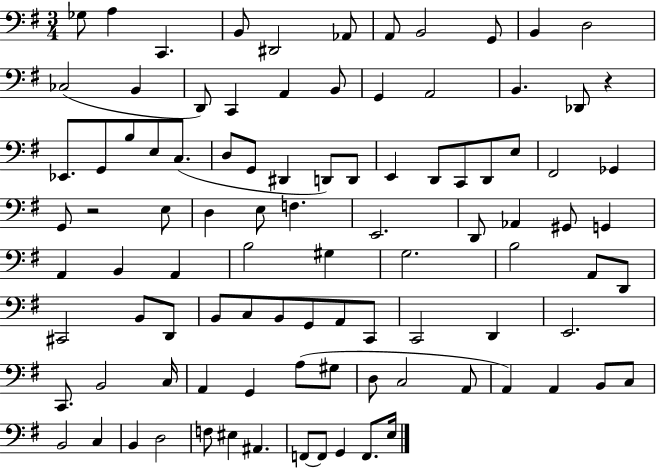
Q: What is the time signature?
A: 3/4